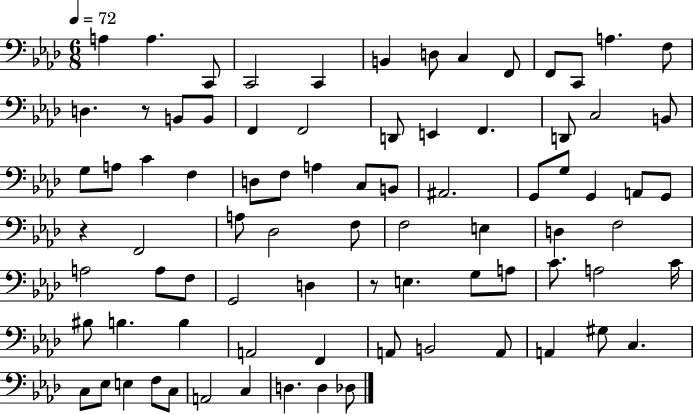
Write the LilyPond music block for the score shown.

{
  \clef bass
  \numericTimeSignature
  \time 6/8
  \key aes \major
  \tempo 4 = 72
  a4 a4. c,8 | c,2 c,4 | b,4 d8 c4 f,8 | f,8 c,8 a4. f8 | \break d4. r8 b,8 b,8 | f,4 f,2 | d,8 e,4 f,4. | d,8 c2 b,8 | \break g8 a8 c'4 f4 | d8 f8 a4 c8 b,8 | ais,2. | g,8 g8 g,4 a,8 g,8 | \break r4 f,2 | a8 des2 f8 | f2 e4 | d4 f2 | \break a2 a8 f8 | g,2 d4 | r8 e4. g8 a8 | c'8. a2 c'16 | \break bis8 b4. b4 | a,2 f,4 | a,8 b,2 a,8 | a,4 gis8 c4. | \break c8 ees8 e4 f8 c8 | a,2 c4 | d4. d4 des8 | \bar "|."
}